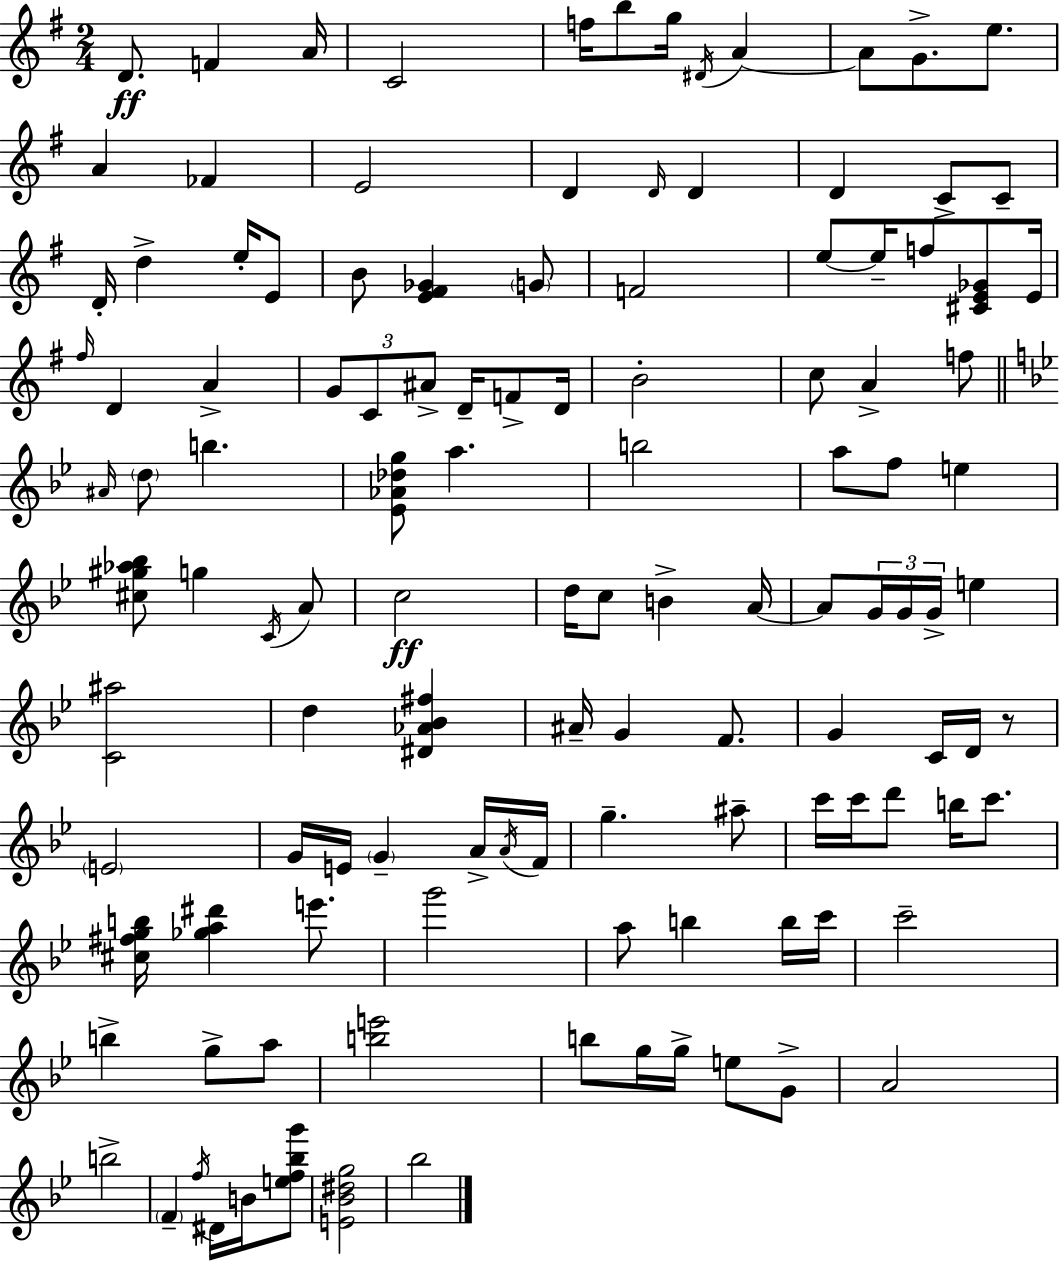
{
  \clef treble
  \numericTimeSignature
  \time 2/4
  \key g \major
  d'8.\ff f'4 a'16 | c'2 | f''16 b''8 g''16 \acciaccatura { dis'16 } a'4~ | a'8 g'8.-> e''8. | \break a'4 fes'4 | e'2 | d'4 \grace { d'16 } d'4 | d'4 c'8-> c'8-- | \break d'16-. d''4-> e''16-. e'8 | b'8 <e' fis' ges'>4 \parenthesize g'8 | f'2 | e''8~ e''16-- f''8 <cis' e' ges'>8 e'16 | \break \grace { fis''16 } d'4 a'4-> | \tuplet 3/2 { g'8 c'8 ais'8-> } d'16-- f'8-> d'16 | b'2-. | c''8 a'4-> f''8 | \break \bar "||" \break \key g \minor \grace { ais'16 } \parenthesize d''8 b''4. | <ees' aes' des'' g''>8 a''4. | b''2 | a''8 f''8 e''4 | \break <cis'' gis'' aes'' bes''>8 g''4 \acciaccatura { c'16 } a'8 | c''2\ff | d''16 c''8 b'4-> a'16~ | a'8 \tuplet 3/2 { g'16 g'16 g'16-> } e''4 | \break <c' ais''>2 | d''4 <dis' aes' bes' fis''>4 | ais'16-- g'4 f'8. | g'4 c'16 d'16 r8 | \break \parenthesize e'2 | g'16 e'16 \parenthesize g'4-- a'16-> \acciaccatura { a'16 } f'16 | g''4.-- ais''8-- | c'''16 c'''16 d'''8 b''16 c'''8. | \break <cis'' fis'' g'' b''>16 <ges'' a'' dis'''>4 e'''8. | g'''2 | a''8 b''4 b''16 c'''16 | c'''2-- | \break b''4-> g''8-> a''8 | <b'' e'''>2 | b''8 g''16 g''16-> e''8 g'8-> | a'2 | \break b''2-> | \parenthesize f'4-- \acciaccatura { f''16 } dis'16 b'16 <e'' f'' bes'' g'''>8 | <e' bes' dis'' g''>2 | bes''2 | \break \bar "|."
}